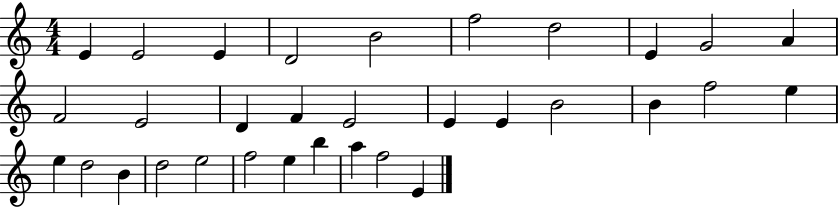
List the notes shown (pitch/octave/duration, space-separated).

E4/q E4/h E4/q D4/h B4/h F5/h D5/h E4/q G4/h A4/q F4/h E4/h D4/q F4/q E4/h E4/q E4/q B4/h B4/q F5/h E5/q E5/q D5/h B4/q D5/h E5/h F5/h E5/q B5/q A5/q F5/h E4/q